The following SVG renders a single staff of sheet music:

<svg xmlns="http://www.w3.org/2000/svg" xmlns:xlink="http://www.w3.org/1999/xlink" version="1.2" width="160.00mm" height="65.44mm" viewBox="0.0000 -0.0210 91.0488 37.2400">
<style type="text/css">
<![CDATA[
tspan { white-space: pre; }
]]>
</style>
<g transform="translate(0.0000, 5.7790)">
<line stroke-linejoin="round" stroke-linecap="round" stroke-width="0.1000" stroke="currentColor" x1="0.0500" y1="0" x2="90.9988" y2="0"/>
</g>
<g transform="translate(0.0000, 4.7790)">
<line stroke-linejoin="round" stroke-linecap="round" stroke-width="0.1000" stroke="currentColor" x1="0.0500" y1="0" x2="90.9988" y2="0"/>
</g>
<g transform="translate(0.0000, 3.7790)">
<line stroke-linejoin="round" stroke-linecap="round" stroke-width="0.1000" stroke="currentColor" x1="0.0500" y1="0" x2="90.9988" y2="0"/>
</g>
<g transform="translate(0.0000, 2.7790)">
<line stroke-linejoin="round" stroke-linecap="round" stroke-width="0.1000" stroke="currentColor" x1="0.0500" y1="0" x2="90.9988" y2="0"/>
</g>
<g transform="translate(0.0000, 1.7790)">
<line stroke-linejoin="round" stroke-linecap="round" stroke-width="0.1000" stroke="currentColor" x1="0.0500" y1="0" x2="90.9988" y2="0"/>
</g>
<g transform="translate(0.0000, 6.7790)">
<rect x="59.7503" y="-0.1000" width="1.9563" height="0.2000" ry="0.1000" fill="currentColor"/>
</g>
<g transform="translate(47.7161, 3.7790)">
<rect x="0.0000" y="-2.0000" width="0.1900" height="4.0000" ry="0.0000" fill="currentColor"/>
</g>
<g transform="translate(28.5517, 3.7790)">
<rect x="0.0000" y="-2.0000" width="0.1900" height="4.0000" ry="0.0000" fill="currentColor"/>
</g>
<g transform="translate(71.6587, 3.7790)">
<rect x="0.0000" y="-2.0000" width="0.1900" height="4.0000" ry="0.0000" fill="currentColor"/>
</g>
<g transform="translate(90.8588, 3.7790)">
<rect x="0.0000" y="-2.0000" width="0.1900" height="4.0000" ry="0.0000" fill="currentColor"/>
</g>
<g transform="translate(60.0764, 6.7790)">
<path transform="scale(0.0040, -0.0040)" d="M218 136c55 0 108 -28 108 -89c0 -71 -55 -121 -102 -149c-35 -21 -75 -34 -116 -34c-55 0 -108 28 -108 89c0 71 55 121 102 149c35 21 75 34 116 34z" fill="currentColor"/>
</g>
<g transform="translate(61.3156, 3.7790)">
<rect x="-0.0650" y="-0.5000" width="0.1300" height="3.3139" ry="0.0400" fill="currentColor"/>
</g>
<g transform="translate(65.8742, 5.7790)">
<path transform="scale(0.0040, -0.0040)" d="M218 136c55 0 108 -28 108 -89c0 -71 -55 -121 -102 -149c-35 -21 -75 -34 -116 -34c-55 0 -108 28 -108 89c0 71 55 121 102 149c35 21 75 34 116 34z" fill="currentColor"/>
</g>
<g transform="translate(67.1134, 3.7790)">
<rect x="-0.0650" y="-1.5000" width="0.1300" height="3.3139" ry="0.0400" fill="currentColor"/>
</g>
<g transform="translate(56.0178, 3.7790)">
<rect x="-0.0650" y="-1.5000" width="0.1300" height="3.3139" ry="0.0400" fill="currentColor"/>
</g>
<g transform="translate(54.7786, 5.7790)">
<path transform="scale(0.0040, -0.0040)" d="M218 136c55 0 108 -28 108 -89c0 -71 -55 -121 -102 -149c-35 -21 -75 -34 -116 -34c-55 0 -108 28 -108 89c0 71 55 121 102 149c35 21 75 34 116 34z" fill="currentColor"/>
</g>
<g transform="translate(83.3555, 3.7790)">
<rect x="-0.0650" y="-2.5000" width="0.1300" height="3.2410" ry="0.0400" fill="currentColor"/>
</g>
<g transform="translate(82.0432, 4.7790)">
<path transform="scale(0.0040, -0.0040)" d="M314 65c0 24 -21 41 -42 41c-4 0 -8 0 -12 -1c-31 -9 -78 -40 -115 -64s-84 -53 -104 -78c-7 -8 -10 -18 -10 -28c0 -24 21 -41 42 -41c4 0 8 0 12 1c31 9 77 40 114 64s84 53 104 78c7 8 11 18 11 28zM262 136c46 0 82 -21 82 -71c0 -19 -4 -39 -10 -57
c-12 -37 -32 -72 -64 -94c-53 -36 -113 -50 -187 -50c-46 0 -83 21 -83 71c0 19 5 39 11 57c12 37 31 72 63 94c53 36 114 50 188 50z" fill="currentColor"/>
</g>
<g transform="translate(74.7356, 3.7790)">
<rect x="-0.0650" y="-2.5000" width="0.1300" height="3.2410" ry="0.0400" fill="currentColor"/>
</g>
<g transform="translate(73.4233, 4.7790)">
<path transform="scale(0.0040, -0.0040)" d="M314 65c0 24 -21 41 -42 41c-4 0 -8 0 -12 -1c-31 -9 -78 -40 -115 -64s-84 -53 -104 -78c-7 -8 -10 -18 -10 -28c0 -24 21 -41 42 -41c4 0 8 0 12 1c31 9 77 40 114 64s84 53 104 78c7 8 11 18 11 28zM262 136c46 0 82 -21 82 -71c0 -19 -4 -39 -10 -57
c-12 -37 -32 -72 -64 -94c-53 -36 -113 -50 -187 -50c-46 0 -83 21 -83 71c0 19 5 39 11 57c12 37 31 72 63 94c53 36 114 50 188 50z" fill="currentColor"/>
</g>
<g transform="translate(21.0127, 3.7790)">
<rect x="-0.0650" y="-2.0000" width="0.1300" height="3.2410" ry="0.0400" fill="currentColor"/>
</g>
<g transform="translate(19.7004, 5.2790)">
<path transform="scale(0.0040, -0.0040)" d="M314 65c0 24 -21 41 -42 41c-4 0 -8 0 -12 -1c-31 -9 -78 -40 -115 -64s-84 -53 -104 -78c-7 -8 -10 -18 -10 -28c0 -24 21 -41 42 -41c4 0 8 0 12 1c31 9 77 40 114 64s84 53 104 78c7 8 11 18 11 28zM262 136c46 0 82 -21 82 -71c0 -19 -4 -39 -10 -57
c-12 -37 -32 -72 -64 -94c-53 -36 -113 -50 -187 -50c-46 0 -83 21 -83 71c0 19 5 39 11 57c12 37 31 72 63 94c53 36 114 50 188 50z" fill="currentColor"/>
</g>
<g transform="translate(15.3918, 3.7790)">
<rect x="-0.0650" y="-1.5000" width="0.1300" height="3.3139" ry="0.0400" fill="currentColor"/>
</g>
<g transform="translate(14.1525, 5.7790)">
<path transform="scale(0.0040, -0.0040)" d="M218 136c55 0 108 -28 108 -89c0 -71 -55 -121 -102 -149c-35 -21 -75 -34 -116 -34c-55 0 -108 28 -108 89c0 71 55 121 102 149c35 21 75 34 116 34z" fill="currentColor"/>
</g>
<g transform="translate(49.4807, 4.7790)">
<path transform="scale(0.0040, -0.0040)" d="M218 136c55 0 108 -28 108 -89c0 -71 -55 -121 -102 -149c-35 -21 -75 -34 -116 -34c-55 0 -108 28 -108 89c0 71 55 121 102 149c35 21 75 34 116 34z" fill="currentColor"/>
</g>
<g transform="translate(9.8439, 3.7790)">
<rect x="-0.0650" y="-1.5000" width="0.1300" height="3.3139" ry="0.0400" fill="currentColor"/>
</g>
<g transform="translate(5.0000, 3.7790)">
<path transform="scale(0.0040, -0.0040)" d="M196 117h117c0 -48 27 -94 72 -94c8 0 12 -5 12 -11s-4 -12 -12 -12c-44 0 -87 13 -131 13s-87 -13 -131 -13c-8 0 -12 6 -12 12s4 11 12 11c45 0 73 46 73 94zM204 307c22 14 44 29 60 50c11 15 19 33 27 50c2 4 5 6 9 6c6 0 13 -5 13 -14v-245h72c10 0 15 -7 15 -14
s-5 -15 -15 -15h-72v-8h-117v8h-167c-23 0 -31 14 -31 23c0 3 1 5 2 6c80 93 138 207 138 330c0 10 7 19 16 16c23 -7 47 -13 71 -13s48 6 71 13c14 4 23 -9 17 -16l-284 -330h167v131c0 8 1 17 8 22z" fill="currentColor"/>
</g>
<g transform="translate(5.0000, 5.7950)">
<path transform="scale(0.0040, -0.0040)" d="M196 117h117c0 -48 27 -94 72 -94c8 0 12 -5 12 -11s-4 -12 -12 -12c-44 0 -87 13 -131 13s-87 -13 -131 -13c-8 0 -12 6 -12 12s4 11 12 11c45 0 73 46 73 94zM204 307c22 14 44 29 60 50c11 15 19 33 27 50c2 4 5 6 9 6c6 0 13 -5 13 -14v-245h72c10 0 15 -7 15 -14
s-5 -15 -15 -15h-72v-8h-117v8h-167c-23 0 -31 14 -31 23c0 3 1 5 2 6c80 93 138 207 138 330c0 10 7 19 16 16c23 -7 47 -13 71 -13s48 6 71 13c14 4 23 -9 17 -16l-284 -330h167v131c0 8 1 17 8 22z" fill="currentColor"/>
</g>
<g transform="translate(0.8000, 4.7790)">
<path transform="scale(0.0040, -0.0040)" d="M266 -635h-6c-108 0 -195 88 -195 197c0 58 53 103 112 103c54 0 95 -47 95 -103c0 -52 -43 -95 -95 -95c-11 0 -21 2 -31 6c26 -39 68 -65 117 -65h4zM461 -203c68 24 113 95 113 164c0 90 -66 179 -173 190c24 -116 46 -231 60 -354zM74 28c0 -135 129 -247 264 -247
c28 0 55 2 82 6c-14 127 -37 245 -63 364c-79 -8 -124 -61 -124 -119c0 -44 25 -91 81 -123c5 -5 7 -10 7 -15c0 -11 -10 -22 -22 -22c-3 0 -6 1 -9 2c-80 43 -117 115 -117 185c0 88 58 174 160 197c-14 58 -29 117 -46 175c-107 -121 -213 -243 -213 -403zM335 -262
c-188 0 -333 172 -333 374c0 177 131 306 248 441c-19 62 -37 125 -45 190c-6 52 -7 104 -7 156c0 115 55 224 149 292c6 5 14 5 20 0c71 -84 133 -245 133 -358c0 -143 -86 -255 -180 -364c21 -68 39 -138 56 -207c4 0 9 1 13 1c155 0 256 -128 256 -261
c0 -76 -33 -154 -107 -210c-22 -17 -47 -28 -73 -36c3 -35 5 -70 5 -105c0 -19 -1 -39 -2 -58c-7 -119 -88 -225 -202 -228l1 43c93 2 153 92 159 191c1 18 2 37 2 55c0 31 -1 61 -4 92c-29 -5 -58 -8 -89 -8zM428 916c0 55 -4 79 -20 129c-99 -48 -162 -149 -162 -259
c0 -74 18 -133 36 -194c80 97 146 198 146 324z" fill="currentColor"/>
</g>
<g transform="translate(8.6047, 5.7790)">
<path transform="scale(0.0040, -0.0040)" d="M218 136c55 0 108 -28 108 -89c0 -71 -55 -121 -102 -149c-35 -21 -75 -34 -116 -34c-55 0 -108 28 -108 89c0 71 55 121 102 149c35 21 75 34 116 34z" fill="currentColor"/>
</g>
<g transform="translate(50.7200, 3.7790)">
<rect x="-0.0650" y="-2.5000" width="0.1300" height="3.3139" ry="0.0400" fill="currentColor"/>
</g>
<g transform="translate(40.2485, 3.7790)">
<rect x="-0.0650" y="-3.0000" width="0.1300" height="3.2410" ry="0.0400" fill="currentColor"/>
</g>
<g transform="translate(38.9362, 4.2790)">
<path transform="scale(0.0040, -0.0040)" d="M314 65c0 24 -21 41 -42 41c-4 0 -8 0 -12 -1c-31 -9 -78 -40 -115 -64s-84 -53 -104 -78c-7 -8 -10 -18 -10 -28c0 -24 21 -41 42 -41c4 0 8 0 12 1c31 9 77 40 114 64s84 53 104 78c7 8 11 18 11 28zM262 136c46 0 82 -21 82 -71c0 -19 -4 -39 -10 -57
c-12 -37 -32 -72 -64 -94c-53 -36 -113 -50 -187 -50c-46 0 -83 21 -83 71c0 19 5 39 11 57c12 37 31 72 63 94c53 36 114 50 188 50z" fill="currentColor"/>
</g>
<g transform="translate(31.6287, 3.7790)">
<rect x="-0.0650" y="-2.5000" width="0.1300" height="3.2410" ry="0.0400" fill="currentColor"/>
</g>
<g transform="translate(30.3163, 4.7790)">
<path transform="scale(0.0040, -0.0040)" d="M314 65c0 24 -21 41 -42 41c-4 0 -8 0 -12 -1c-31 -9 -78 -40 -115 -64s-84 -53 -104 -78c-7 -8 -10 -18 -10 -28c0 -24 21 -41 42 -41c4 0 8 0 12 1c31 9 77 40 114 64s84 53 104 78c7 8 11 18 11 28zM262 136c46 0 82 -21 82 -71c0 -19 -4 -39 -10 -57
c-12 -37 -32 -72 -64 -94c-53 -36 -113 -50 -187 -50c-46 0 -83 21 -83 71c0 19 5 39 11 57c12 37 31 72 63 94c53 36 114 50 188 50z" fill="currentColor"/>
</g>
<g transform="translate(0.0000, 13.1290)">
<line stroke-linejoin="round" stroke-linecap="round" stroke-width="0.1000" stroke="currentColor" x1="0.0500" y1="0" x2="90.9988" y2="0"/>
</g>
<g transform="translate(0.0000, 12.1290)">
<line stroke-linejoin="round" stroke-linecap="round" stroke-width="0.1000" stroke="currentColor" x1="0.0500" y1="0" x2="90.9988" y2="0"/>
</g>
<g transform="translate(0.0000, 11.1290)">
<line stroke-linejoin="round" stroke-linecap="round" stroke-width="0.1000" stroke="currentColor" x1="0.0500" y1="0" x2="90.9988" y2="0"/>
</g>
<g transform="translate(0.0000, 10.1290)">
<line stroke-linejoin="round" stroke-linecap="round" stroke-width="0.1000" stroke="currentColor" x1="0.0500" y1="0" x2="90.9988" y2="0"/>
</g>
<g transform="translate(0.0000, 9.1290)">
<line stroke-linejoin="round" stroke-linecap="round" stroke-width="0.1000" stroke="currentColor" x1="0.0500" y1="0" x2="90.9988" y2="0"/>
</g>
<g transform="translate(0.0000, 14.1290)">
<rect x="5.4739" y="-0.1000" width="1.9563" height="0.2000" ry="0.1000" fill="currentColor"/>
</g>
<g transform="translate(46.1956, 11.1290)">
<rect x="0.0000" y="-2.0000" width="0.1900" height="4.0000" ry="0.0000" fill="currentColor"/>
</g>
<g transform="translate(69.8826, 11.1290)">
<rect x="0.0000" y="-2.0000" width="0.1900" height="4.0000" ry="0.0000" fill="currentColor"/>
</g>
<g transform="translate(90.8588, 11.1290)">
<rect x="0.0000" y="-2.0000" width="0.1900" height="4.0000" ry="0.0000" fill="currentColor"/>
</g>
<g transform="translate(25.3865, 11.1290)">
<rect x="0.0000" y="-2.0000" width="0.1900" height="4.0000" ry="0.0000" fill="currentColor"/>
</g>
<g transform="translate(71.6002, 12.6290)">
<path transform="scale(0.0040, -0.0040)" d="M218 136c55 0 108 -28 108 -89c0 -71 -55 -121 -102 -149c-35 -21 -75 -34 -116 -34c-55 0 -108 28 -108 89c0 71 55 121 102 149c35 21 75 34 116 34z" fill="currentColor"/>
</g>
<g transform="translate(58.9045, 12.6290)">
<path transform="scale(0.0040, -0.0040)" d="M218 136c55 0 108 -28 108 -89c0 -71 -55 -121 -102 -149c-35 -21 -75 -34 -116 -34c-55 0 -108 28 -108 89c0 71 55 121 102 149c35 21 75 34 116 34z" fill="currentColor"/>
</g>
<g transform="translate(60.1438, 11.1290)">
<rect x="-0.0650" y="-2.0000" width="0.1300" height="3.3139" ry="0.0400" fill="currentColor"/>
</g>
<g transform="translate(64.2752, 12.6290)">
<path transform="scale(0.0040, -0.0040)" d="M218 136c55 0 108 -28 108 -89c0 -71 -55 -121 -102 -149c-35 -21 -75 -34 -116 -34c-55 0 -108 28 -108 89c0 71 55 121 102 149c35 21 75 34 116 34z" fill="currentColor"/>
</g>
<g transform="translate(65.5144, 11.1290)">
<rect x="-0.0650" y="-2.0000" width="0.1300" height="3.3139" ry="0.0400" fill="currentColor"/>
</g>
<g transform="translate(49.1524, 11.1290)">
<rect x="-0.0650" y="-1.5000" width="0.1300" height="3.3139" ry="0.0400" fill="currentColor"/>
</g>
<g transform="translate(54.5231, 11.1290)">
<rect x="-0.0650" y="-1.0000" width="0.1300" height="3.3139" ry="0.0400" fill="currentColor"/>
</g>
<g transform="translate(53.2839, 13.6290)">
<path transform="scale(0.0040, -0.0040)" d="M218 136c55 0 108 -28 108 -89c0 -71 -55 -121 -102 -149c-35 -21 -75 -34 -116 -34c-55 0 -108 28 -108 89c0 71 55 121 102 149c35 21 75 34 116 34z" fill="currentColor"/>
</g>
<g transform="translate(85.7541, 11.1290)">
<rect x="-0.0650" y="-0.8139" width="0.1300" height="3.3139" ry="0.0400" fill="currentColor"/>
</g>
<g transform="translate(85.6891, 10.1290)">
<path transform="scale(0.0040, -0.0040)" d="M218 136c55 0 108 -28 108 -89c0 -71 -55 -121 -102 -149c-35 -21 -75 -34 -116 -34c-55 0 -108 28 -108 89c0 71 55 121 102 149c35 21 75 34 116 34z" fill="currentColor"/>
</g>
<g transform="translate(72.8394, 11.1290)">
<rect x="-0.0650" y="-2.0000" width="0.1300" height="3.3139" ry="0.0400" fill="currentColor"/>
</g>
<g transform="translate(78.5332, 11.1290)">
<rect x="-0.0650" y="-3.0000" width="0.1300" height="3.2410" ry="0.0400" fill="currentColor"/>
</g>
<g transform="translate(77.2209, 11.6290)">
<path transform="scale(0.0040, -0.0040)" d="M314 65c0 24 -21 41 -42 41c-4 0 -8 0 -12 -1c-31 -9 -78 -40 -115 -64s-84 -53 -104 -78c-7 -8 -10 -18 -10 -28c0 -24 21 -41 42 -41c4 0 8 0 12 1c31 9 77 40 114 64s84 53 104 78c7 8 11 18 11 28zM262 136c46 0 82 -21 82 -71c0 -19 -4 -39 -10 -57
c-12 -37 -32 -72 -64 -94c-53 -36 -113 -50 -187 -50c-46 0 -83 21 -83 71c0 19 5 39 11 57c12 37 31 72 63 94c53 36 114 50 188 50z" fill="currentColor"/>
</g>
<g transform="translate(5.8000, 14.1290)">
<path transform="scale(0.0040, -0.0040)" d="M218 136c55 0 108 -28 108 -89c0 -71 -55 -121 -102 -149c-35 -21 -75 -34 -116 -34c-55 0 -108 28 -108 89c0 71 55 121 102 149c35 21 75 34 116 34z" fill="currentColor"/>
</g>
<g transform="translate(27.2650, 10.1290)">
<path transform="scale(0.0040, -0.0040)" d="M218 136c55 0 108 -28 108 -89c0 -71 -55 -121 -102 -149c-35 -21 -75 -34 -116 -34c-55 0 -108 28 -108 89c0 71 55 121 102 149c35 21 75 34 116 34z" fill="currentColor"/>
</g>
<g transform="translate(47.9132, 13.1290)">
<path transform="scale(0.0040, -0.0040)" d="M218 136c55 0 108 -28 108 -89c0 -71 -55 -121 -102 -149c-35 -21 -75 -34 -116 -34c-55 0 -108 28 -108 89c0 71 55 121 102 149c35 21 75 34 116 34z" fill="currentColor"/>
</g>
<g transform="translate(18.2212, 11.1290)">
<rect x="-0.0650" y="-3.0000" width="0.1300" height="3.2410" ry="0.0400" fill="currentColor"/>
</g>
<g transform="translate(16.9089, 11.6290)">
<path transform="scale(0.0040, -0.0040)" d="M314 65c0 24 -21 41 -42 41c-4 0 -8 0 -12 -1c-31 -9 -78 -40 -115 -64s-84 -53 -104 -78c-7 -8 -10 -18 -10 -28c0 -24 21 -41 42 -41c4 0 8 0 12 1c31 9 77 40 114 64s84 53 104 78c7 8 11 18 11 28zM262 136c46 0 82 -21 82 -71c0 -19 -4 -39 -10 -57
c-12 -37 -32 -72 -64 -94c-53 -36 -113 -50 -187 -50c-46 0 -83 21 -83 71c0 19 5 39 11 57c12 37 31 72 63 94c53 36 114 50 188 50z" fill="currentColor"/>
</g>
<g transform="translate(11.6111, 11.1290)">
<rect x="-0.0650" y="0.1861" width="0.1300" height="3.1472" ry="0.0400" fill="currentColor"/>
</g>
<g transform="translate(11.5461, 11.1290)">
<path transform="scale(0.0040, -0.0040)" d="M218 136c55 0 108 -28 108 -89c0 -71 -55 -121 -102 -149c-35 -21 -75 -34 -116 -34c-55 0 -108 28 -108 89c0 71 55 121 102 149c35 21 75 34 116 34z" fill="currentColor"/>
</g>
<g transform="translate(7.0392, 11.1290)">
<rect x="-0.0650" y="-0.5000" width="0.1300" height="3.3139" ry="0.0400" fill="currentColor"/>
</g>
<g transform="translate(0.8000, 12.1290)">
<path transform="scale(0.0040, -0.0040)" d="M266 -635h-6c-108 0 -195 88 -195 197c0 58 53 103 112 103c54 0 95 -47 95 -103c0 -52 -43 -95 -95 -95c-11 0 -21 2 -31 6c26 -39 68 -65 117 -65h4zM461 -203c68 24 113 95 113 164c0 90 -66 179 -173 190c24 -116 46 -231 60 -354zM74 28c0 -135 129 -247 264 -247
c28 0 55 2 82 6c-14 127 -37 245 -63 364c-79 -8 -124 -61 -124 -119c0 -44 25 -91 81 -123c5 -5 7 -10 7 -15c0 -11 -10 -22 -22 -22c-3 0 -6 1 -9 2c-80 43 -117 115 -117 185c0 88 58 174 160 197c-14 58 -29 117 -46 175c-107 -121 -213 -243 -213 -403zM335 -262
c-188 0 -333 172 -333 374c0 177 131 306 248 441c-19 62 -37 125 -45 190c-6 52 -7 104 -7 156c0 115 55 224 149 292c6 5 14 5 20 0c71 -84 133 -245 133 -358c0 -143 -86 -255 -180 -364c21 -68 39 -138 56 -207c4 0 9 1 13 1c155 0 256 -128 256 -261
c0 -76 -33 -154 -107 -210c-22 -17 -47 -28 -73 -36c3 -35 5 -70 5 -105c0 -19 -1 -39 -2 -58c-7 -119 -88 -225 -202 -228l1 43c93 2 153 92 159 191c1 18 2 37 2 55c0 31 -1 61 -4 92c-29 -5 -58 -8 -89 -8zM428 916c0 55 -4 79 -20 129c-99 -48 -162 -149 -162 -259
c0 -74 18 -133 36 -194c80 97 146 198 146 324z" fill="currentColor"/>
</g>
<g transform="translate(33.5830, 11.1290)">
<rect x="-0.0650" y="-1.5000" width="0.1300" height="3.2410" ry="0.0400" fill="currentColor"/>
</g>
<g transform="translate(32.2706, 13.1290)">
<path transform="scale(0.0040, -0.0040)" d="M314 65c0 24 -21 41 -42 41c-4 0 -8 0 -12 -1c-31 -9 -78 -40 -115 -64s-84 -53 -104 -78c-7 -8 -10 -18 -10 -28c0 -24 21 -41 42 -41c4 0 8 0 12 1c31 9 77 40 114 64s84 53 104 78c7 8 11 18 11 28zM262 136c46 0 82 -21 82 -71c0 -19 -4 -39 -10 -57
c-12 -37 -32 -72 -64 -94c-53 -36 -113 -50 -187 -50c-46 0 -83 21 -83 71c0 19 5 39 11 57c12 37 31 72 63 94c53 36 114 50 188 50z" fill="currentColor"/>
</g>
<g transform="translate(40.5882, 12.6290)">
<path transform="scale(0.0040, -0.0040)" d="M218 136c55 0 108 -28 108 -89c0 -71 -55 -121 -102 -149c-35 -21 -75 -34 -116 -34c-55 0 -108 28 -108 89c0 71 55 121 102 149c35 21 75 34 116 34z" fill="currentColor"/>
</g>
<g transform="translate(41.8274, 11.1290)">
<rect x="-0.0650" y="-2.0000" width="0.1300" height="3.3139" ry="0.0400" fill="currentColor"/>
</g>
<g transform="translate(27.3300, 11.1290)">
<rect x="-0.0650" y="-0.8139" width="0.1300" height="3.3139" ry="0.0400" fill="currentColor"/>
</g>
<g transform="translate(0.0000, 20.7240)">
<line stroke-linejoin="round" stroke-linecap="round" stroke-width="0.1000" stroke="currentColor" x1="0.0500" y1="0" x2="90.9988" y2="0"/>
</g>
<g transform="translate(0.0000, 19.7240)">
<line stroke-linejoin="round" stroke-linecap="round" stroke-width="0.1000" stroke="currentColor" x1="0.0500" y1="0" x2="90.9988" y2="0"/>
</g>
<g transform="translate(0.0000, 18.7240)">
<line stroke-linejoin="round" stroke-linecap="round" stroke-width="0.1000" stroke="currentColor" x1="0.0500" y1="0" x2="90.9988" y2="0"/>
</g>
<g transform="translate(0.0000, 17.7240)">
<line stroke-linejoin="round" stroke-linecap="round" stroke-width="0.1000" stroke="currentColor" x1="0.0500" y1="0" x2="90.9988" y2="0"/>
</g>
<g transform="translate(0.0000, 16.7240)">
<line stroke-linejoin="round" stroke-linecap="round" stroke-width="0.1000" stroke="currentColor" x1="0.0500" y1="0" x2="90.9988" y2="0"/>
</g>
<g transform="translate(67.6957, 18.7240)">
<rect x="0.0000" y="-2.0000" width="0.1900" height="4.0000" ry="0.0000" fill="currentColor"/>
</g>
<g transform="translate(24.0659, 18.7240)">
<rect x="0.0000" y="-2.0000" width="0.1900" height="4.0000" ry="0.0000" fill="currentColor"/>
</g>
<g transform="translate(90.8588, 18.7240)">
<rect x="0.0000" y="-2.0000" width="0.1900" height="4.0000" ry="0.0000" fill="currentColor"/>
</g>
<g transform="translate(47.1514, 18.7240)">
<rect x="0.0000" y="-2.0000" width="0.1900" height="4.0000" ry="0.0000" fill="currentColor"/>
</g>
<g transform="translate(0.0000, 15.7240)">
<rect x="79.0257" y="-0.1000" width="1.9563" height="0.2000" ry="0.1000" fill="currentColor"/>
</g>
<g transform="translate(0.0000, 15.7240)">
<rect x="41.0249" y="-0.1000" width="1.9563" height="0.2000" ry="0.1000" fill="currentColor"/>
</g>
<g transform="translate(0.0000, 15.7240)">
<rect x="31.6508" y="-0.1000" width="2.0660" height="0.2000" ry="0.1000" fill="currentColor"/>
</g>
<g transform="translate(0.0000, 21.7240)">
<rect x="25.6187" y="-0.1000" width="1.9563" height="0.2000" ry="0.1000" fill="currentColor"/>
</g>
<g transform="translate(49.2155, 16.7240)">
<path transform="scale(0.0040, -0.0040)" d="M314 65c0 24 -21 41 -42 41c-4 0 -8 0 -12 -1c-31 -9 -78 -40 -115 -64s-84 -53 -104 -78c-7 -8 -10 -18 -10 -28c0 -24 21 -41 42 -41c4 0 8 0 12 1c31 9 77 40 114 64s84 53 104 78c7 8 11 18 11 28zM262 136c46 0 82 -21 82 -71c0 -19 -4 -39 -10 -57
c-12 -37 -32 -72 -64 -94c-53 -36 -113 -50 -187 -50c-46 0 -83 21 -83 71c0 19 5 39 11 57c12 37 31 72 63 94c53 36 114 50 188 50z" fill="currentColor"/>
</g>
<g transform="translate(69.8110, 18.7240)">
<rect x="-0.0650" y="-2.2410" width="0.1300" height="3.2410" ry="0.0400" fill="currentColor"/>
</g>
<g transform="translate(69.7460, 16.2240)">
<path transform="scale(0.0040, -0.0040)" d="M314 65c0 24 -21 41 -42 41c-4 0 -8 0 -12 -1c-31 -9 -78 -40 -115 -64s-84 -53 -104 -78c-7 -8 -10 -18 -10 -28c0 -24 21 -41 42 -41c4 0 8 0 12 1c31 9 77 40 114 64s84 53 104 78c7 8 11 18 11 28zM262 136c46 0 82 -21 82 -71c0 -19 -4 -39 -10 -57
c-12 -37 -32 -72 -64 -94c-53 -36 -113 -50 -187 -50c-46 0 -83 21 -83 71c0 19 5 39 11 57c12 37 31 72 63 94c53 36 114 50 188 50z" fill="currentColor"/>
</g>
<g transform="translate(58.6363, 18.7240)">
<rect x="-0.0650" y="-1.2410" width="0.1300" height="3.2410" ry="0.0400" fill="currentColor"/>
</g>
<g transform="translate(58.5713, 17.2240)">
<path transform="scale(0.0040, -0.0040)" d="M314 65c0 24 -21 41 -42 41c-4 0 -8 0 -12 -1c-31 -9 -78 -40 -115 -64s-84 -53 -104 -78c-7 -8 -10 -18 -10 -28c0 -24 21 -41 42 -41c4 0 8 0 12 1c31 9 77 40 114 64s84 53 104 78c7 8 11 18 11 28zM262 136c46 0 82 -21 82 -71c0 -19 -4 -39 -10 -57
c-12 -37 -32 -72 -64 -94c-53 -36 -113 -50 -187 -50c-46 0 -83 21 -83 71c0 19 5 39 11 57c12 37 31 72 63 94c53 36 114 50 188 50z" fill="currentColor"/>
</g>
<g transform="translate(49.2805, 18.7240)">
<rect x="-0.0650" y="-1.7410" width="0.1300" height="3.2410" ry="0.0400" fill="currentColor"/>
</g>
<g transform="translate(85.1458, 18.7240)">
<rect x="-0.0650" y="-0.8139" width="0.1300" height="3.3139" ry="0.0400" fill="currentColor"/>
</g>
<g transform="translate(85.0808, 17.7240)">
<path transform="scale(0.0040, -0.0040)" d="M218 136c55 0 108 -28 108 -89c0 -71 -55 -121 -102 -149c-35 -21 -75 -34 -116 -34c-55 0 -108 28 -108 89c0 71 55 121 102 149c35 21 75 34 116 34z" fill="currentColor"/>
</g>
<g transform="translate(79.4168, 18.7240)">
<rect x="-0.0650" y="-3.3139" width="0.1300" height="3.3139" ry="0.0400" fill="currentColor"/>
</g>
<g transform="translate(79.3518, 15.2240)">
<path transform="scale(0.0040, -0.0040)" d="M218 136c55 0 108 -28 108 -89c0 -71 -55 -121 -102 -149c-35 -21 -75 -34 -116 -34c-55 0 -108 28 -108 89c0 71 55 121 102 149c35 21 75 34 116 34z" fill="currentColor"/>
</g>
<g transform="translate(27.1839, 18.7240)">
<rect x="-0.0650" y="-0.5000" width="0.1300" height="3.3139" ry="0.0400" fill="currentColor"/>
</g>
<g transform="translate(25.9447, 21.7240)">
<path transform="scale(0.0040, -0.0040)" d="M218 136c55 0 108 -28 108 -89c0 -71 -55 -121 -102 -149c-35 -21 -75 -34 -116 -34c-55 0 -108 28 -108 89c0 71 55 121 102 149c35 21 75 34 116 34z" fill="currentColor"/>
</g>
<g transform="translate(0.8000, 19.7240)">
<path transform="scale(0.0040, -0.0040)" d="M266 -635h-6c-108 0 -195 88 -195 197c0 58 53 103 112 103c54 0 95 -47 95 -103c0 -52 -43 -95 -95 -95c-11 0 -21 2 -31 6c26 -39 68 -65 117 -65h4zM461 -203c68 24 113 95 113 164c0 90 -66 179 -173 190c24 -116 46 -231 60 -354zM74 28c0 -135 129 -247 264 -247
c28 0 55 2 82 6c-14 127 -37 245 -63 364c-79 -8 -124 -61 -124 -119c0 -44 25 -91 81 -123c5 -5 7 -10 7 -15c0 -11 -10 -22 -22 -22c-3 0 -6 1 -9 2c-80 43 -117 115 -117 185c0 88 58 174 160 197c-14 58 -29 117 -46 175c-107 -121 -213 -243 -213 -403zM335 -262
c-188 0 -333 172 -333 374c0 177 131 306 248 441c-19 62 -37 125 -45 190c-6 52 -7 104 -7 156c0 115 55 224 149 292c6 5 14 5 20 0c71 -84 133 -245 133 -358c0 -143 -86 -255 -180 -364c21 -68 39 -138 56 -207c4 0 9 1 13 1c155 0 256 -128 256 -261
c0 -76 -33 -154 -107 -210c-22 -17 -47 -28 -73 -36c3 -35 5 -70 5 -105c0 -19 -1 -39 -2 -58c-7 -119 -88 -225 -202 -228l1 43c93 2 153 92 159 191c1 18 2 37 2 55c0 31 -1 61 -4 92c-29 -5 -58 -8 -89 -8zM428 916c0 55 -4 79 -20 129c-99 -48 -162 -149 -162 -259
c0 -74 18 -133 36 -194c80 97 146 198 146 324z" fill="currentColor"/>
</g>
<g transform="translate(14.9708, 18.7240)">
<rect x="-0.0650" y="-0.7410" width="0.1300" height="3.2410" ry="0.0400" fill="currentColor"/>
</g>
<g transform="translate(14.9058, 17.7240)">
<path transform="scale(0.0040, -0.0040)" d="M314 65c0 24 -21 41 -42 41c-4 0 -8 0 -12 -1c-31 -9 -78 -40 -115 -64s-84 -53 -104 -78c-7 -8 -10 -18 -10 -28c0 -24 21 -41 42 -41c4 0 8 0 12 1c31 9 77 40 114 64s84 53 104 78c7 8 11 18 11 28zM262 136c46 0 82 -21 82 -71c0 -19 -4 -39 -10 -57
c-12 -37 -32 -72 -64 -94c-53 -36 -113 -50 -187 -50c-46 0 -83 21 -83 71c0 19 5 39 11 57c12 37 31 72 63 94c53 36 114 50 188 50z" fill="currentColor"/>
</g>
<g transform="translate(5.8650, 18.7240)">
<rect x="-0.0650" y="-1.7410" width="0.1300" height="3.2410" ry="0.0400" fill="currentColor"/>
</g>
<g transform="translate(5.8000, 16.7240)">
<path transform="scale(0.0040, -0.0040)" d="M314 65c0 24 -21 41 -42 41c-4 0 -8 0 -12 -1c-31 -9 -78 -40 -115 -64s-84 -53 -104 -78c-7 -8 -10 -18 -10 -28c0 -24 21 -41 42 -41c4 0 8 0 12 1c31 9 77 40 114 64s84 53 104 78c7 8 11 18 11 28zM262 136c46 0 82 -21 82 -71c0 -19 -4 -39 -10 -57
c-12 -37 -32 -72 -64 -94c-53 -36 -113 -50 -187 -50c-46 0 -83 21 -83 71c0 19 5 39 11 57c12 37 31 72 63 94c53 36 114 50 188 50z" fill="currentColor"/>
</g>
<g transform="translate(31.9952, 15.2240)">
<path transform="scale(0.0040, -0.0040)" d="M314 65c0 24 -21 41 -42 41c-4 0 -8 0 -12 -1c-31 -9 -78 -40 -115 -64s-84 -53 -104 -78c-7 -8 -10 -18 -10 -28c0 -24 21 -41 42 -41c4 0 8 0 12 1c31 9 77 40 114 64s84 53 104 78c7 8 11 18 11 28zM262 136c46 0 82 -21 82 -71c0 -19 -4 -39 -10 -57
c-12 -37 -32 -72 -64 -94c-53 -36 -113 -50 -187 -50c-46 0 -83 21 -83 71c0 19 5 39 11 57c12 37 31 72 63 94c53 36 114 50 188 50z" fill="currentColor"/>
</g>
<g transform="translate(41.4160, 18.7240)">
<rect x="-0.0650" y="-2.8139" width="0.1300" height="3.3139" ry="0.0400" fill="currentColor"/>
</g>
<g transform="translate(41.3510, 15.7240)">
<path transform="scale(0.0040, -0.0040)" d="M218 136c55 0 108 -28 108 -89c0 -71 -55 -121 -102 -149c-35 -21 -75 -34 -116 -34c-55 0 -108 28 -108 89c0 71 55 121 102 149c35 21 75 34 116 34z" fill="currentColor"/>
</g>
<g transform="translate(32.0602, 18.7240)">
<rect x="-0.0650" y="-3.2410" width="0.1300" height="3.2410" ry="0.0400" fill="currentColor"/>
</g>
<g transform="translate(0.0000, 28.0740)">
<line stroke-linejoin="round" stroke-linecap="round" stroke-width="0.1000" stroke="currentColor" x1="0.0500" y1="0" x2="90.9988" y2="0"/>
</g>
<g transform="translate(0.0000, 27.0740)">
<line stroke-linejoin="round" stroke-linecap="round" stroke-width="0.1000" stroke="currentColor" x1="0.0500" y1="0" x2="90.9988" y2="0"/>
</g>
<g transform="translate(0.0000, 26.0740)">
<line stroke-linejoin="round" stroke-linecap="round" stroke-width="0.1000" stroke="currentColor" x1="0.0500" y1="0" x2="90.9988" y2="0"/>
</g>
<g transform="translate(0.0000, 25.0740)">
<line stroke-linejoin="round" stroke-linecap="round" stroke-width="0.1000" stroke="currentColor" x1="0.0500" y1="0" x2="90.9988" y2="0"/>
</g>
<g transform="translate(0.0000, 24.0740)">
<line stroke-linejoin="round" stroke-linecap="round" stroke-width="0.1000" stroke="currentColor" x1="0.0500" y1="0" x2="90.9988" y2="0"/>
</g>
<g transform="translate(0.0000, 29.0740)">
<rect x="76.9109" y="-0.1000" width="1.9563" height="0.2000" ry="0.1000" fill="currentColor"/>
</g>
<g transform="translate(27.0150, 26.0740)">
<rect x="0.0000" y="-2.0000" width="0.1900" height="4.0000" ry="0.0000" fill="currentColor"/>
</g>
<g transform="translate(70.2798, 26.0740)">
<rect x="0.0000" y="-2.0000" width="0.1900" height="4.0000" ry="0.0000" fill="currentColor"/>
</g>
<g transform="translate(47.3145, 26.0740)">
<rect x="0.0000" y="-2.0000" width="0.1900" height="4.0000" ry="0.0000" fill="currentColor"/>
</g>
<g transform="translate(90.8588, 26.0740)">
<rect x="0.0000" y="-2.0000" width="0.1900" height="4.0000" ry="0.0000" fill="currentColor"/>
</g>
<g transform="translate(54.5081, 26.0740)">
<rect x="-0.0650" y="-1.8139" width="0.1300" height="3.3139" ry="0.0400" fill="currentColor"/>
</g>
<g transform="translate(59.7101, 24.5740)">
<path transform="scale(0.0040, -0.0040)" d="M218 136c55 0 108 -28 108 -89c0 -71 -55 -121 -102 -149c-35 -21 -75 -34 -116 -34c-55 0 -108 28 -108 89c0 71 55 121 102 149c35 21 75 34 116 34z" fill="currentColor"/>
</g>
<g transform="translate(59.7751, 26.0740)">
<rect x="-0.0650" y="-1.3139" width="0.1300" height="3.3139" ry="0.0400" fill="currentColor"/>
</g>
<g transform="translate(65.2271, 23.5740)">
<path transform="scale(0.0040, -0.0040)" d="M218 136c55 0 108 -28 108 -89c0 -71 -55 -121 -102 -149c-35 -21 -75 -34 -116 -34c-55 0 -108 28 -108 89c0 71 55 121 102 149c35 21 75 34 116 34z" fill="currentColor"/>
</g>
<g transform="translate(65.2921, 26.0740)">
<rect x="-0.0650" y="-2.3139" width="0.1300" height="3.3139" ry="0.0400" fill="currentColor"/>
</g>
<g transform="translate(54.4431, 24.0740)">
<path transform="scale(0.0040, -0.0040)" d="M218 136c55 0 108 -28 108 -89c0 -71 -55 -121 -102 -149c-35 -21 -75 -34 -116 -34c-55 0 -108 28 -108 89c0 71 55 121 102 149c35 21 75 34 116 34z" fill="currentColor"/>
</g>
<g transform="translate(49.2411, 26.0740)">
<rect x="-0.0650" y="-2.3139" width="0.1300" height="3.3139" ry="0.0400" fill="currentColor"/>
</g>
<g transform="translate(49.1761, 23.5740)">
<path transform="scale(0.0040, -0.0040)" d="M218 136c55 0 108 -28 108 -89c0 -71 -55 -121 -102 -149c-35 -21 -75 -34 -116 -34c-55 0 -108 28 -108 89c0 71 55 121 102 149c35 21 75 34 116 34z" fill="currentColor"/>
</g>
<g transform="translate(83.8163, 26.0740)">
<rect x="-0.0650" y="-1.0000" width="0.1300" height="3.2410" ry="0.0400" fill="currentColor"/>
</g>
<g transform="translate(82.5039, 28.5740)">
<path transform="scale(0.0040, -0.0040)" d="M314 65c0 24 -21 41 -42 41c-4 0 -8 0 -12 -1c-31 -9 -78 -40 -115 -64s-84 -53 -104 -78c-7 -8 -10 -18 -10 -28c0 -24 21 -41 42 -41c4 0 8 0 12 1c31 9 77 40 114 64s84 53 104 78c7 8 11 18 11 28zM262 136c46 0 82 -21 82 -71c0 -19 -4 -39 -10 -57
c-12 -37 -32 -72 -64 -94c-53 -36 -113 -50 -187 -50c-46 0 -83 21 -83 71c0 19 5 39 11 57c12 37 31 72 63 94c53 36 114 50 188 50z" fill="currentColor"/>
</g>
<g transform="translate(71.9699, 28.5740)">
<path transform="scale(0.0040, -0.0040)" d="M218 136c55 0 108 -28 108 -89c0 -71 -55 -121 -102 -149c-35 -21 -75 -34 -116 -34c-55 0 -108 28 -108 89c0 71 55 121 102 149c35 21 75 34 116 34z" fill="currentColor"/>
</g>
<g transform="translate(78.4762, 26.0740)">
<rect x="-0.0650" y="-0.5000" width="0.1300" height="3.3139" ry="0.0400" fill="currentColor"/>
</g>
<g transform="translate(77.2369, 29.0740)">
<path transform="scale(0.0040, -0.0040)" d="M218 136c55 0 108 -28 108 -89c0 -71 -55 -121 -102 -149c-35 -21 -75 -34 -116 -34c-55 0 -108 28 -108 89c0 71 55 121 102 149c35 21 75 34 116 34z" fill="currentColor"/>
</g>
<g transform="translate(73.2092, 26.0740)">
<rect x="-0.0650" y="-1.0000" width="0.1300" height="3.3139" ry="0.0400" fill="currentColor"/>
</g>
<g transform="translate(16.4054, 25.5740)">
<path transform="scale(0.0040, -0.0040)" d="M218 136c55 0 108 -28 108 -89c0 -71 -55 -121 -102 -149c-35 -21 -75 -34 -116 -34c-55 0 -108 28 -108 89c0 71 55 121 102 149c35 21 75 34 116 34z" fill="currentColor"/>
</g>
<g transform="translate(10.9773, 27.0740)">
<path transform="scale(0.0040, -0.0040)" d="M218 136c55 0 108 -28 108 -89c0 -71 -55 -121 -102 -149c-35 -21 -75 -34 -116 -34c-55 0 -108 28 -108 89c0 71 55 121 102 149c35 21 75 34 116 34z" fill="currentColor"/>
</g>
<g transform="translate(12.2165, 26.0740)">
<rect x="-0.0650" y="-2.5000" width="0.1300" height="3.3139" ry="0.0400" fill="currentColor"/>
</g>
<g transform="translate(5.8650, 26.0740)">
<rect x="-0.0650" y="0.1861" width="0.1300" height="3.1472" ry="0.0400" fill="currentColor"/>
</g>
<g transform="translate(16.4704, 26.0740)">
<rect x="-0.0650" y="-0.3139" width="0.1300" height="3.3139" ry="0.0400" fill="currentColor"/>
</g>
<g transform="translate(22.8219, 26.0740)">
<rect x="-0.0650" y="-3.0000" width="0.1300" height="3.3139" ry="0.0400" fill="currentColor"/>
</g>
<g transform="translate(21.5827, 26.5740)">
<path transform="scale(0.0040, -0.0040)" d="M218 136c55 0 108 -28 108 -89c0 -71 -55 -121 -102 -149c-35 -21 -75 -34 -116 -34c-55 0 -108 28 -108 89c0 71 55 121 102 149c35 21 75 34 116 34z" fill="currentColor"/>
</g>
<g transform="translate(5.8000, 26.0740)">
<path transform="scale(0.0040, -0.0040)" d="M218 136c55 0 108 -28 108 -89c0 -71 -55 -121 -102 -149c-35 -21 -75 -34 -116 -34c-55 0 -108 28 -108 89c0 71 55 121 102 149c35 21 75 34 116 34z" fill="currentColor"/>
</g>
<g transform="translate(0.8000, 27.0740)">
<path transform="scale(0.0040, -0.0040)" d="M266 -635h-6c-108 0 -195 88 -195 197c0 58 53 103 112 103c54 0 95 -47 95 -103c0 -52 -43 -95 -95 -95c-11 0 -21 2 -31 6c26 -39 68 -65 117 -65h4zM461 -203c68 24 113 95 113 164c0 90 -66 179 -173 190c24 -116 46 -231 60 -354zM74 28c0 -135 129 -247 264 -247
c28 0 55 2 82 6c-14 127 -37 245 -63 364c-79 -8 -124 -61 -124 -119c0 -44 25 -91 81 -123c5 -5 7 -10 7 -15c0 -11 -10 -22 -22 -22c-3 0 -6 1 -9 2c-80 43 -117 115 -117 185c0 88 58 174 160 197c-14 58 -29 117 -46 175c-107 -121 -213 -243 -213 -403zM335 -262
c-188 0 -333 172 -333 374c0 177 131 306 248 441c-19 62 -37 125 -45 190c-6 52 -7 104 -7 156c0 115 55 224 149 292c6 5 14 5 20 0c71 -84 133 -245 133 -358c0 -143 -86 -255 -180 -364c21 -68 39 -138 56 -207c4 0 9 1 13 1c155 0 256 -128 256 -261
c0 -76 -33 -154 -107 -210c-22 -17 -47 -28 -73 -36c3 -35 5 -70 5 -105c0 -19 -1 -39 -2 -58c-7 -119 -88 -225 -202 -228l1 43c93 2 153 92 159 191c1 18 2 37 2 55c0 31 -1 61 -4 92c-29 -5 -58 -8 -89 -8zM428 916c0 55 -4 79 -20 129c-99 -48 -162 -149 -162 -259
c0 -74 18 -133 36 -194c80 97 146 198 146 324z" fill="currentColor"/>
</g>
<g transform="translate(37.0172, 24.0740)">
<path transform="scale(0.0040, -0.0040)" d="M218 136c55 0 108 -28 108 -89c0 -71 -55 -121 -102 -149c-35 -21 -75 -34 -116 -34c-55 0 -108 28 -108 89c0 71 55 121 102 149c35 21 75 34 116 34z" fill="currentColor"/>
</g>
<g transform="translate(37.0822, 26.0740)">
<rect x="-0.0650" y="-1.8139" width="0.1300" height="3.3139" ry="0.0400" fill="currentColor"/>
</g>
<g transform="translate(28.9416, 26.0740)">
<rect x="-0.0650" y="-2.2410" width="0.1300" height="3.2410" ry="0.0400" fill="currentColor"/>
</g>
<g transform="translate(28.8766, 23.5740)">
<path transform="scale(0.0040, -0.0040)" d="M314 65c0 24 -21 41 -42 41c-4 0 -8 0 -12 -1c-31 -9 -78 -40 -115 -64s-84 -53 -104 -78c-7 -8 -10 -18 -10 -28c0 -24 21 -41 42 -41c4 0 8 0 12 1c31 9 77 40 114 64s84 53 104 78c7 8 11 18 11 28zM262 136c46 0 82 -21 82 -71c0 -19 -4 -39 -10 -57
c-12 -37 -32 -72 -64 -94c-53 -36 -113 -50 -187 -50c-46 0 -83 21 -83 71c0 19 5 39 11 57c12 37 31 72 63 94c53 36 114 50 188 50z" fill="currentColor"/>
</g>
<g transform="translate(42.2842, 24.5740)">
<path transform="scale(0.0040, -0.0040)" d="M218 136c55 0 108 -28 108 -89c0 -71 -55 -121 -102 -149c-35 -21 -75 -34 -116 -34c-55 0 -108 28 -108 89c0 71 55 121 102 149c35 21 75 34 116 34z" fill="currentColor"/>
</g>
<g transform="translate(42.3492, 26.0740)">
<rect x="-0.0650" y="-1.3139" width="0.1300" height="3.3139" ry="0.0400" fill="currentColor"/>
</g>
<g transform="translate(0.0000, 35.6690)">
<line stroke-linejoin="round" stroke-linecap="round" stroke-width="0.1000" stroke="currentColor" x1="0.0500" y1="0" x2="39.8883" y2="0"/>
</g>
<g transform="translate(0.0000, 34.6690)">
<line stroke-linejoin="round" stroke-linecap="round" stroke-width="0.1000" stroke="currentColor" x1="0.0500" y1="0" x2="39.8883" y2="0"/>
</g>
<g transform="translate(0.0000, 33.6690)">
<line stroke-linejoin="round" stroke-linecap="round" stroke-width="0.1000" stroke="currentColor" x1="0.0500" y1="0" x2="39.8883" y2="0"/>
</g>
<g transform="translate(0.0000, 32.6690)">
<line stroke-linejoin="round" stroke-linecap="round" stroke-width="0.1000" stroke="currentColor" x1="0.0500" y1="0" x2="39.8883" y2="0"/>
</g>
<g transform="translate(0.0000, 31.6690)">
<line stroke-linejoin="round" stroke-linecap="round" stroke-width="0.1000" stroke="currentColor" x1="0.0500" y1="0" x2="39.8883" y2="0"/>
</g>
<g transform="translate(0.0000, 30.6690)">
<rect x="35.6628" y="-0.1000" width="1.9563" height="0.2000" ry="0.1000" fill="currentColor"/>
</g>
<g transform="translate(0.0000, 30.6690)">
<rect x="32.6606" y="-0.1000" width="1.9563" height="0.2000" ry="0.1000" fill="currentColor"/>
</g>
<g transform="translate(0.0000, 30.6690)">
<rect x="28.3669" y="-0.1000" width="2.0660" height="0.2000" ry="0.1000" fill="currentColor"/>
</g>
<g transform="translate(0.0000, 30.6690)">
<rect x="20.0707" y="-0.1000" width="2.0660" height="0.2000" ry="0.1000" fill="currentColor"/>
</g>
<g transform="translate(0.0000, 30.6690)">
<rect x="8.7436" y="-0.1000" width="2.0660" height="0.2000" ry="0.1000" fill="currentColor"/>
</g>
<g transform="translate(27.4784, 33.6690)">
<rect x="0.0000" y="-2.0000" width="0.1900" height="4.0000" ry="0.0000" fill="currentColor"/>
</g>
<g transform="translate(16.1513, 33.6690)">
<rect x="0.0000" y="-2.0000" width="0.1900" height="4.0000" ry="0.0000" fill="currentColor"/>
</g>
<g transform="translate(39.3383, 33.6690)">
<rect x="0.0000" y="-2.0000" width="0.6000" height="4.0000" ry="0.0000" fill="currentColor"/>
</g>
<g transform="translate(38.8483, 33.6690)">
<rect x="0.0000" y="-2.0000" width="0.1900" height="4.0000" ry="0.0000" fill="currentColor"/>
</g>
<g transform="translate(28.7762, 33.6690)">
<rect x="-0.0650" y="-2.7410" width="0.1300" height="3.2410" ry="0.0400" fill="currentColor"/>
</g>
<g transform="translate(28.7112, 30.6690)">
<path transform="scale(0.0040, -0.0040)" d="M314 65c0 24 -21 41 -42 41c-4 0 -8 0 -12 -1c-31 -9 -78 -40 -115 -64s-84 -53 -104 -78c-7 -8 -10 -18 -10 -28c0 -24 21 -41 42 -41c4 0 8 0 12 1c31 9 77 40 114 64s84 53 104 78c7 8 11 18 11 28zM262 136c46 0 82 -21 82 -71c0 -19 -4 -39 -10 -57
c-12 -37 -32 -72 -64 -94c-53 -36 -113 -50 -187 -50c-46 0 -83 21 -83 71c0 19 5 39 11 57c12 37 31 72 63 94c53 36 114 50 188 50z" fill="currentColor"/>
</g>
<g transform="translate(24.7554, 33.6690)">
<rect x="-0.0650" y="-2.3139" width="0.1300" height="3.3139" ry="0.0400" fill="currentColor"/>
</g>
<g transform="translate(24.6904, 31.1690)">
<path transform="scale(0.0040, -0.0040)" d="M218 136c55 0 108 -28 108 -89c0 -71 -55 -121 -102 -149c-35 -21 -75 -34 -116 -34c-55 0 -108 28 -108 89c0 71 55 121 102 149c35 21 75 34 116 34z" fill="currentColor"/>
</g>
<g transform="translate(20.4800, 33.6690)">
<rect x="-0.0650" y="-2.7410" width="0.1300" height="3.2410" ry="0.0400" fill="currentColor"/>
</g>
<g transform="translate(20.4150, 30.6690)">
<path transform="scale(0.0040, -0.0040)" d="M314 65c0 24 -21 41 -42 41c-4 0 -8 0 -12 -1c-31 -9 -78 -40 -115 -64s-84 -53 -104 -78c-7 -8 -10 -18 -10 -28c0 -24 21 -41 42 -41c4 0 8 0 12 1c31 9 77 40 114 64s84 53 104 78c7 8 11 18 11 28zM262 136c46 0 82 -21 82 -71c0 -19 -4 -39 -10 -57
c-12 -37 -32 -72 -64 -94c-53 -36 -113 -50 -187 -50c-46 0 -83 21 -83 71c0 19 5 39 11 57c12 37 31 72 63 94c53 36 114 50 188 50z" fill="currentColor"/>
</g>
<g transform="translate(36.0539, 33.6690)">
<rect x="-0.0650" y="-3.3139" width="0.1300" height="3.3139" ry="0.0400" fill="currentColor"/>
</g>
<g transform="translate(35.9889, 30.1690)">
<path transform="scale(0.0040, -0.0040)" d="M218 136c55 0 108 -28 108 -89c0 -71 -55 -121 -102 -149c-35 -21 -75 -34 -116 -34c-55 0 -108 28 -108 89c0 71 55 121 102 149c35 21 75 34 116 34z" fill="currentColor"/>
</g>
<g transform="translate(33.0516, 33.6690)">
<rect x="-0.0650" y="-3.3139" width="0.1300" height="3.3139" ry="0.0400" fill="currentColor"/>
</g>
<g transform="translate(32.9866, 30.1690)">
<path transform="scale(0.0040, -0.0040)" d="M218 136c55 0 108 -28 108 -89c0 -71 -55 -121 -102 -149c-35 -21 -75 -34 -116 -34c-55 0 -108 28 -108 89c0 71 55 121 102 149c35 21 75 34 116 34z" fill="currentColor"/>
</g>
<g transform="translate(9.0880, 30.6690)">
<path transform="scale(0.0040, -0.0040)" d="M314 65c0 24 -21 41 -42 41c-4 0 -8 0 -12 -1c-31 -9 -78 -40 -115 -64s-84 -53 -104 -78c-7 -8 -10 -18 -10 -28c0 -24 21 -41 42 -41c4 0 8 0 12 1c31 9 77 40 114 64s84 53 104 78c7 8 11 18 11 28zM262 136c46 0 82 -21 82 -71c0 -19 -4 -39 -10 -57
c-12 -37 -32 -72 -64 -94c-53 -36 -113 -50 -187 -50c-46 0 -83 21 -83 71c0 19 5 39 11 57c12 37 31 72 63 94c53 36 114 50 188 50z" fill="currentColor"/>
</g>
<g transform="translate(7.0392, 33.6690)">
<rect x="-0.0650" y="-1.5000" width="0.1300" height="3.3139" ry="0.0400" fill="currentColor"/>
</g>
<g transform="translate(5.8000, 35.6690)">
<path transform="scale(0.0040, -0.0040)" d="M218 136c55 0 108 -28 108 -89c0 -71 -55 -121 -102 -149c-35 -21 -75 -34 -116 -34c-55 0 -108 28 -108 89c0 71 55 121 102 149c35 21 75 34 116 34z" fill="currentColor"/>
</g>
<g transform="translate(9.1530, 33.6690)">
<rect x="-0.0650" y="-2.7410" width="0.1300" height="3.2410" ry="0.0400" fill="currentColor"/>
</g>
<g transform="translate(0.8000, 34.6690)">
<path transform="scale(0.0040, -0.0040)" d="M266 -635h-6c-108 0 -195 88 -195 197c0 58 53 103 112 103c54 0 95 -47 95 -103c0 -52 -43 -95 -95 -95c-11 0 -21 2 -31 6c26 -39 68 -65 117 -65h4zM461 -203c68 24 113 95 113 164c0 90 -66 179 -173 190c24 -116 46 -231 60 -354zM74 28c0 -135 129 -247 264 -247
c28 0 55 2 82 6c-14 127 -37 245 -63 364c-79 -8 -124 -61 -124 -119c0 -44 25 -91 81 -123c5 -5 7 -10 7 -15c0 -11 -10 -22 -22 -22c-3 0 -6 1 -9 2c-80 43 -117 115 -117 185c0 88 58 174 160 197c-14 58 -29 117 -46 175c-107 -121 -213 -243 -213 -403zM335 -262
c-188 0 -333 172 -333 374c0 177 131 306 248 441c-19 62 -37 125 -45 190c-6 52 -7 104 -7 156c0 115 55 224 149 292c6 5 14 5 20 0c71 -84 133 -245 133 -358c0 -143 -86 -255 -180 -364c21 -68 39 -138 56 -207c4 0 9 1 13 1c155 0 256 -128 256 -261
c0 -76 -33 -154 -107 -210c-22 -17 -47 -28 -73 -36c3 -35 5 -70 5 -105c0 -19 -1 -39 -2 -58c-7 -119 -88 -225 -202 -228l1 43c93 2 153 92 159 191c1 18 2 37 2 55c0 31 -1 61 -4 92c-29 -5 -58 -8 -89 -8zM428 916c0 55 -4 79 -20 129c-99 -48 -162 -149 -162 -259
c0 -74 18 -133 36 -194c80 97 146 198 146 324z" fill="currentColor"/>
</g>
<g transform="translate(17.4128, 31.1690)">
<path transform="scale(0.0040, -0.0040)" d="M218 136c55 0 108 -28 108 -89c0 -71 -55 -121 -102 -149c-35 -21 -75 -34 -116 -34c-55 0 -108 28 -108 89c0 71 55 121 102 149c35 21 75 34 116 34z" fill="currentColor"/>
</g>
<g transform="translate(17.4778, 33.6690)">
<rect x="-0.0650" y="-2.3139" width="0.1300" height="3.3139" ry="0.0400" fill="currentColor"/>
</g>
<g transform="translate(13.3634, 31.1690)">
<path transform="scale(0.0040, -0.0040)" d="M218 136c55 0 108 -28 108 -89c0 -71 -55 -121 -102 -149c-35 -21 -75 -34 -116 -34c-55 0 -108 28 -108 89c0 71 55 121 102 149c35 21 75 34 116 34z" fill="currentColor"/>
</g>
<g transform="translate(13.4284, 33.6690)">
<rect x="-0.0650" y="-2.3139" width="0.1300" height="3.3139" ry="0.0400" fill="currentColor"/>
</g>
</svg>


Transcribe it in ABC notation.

X:1
T:
M:4/4
L:1/8
K:C
E2 E2 F4 | G4 A4 | G2 E2 C2 E2 | G4 G4 |
C2 B2 A4 | d2 E4 F2 | E2 D2 F2 F2 | F2 A4 d2 |
f4 d4 | C2 b4 a2 | f4 e4 | g4 b2 d2 |
B2 G2 c2 A2 | g4 f2 e2 | g2 f2 e2 g2 | D2 C2 D4 |
E2 a4 g2 | g2 a4 g2 | a4 b2 b2 |]